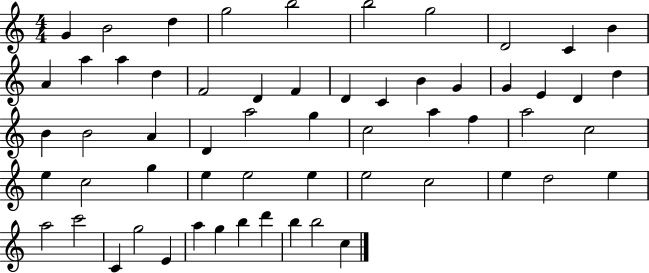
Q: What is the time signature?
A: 4/4